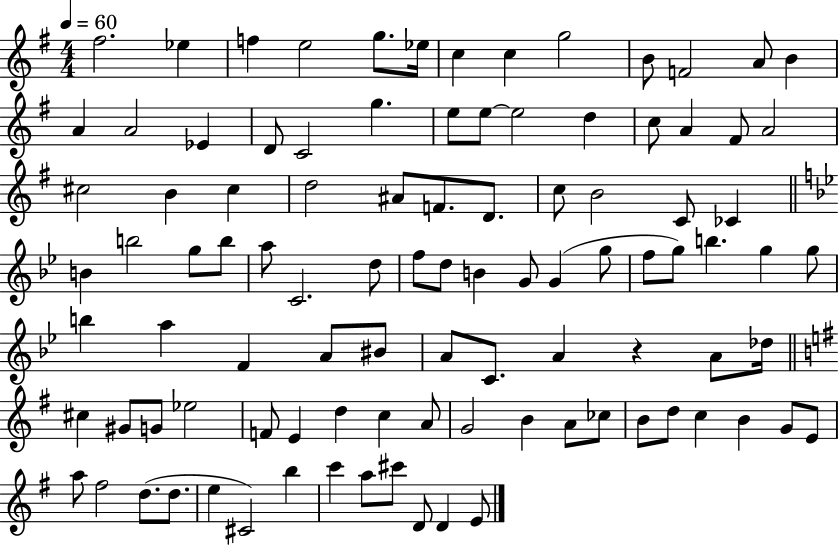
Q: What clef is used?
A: treble